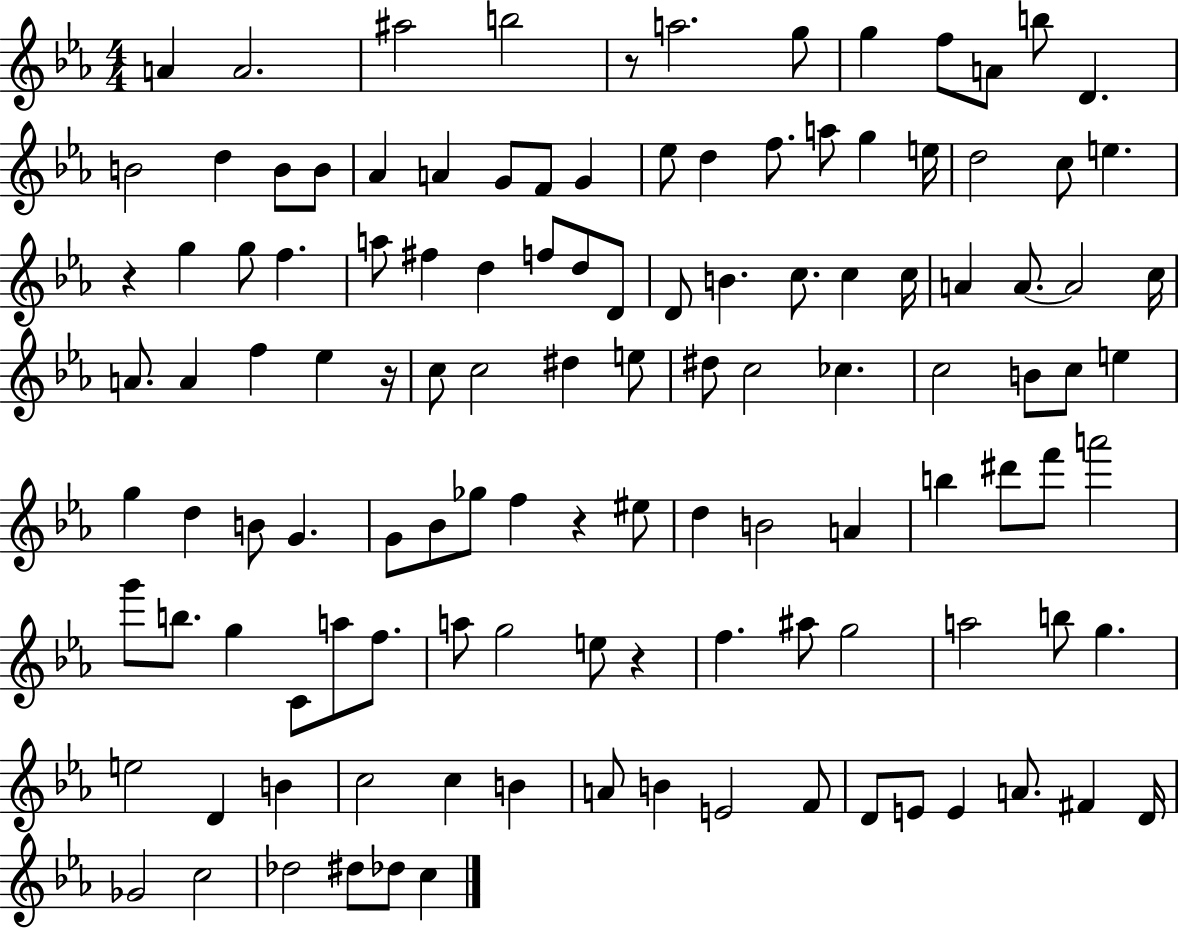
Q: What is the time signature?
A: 4/4